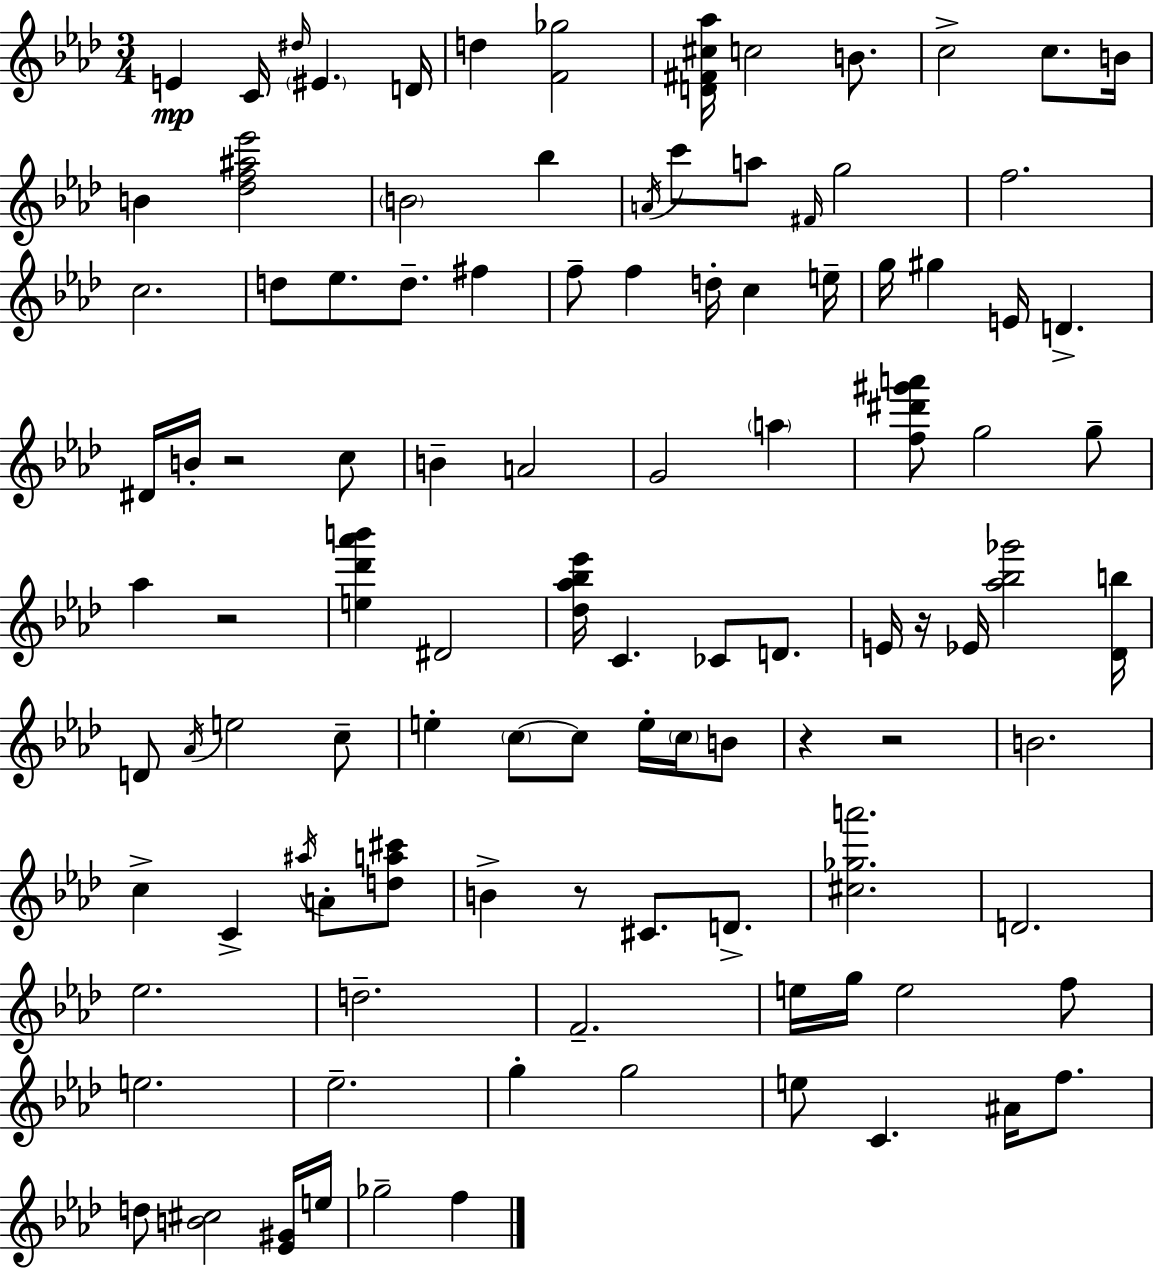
X:1
T:
M:3/4
L:1/8
K:Fm
!mp!=E2 C/2 {^d/2} ^E3 =D/2 | =d2 [F_g]4 | [=D^F^ca]/2 =c4 =B3/2 | !accent!c4 c3/2 =B/2 |
=B2 [df^ae']4 | =B4 _b2 | {/=A/2} c' =a {^F/2} g4 | f6 |
c6 | =d e3/2 !tenuto!=d3/2 ^f2 | !tenuto!f f2 .=d/2 c2 !tenuto!=e/2 | g/2 ^g2 =E/2 !accent!=D3 |
^D/2 .=B/2 z4 c | !tenuto!=B2 =A4 | G4 =a2 | [f^d'^g'=a'] =g4 !tenuto!=g |
a2 z4 | [=ed'a'=b']2 ^D4 | [dabe']/2 C3 _C =D3/2 | =E/2 z/2 _E/2 [ab_g']4 [D=b]/2 |
=D {/A/2} =e4 !tenuto!c | .=e2 c- c .=e/2 c/2 =B | z2 z4 | =B6 |
!accent!c2 !accent!C2 {/^a/2} .=A [=d=a^c'] | !accent!=B2 z ^C3/2 !accent!=D3/2 | [^c_g=a']6 | =D6 |
e6 | !tenuto!=d6 | !tenuto!F6 | =e/2 g/2 =e4 f |
=e6 | !tenuto!e6 | .g2 g4 | =e C3 ^A/2 f3/2 |
=d [=B^c]4 [E^G]/2 =e/2 | !tenuto!_g4 f2 |]